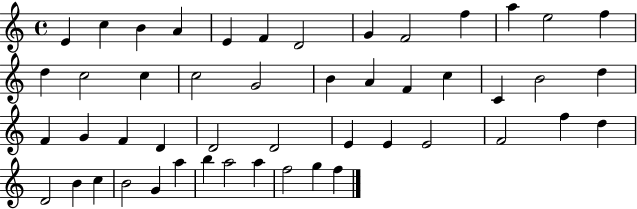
{
  \clef treble
  \time 4/4
  \defaultTimeSignature
  \key c \major
  e'4 c''4 b'4 a'4 | e'4 f'4 d'2 | g'4 f'2 f''4 | a''4 e''2 f''4 | \break d''4 c''2 c''4 | c''2 g'2 | b'4 a'4 f'4 c''4 | c'4 b'2 d''4 | \break f'4 g'4 f'4 d'4 | d'2 d'2 | e'4 e'4 e'2 | f'2 f''4 d''4 | \break d'2 b'4 c''4 | b'2 g'4 a''4 | b''4 a''2 a''4 | f''2 g''4 f''4 | \break \bar "|."
}